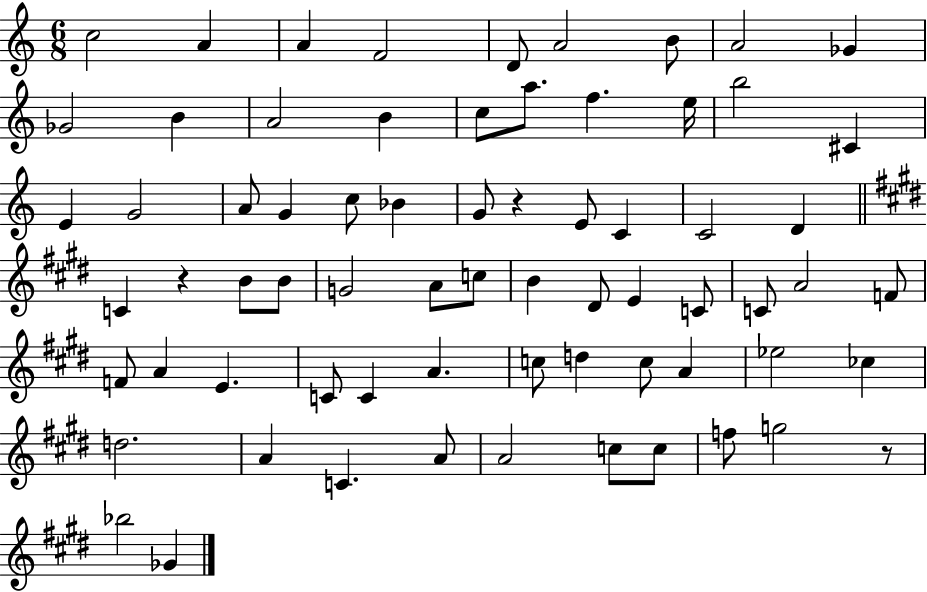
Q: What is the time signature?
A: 6/8